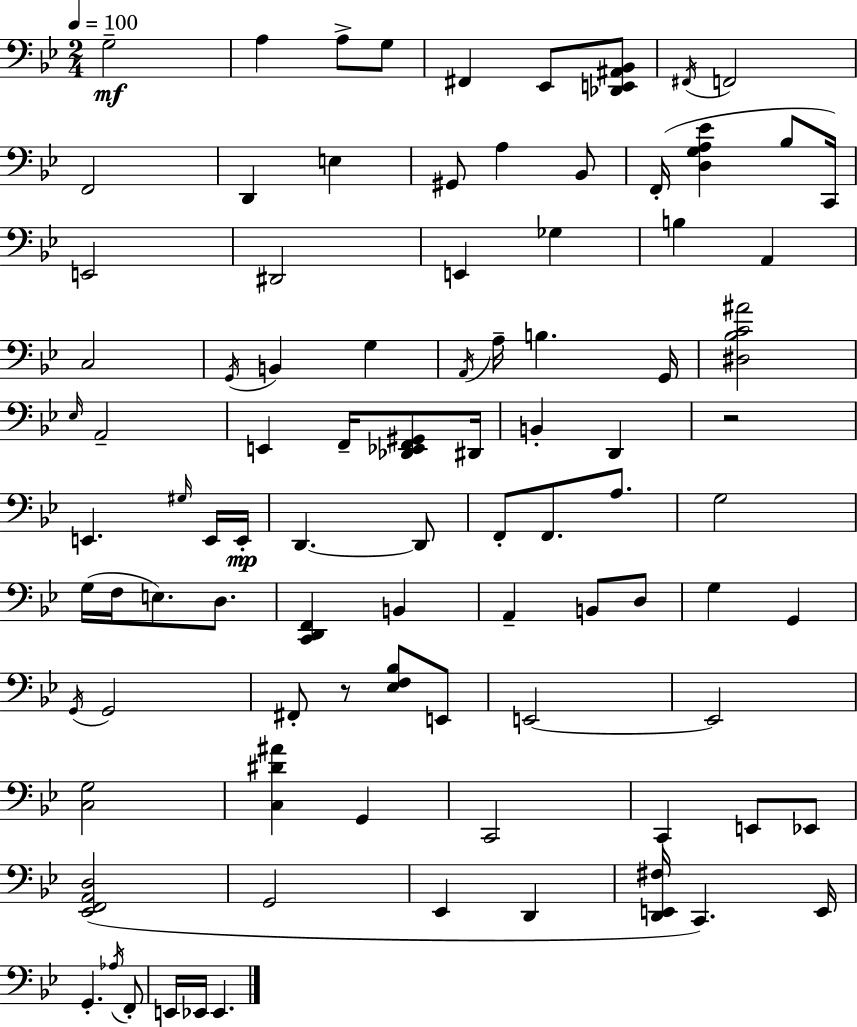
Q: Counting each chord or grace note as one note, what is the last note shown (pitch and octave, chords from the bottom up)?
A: Eb2